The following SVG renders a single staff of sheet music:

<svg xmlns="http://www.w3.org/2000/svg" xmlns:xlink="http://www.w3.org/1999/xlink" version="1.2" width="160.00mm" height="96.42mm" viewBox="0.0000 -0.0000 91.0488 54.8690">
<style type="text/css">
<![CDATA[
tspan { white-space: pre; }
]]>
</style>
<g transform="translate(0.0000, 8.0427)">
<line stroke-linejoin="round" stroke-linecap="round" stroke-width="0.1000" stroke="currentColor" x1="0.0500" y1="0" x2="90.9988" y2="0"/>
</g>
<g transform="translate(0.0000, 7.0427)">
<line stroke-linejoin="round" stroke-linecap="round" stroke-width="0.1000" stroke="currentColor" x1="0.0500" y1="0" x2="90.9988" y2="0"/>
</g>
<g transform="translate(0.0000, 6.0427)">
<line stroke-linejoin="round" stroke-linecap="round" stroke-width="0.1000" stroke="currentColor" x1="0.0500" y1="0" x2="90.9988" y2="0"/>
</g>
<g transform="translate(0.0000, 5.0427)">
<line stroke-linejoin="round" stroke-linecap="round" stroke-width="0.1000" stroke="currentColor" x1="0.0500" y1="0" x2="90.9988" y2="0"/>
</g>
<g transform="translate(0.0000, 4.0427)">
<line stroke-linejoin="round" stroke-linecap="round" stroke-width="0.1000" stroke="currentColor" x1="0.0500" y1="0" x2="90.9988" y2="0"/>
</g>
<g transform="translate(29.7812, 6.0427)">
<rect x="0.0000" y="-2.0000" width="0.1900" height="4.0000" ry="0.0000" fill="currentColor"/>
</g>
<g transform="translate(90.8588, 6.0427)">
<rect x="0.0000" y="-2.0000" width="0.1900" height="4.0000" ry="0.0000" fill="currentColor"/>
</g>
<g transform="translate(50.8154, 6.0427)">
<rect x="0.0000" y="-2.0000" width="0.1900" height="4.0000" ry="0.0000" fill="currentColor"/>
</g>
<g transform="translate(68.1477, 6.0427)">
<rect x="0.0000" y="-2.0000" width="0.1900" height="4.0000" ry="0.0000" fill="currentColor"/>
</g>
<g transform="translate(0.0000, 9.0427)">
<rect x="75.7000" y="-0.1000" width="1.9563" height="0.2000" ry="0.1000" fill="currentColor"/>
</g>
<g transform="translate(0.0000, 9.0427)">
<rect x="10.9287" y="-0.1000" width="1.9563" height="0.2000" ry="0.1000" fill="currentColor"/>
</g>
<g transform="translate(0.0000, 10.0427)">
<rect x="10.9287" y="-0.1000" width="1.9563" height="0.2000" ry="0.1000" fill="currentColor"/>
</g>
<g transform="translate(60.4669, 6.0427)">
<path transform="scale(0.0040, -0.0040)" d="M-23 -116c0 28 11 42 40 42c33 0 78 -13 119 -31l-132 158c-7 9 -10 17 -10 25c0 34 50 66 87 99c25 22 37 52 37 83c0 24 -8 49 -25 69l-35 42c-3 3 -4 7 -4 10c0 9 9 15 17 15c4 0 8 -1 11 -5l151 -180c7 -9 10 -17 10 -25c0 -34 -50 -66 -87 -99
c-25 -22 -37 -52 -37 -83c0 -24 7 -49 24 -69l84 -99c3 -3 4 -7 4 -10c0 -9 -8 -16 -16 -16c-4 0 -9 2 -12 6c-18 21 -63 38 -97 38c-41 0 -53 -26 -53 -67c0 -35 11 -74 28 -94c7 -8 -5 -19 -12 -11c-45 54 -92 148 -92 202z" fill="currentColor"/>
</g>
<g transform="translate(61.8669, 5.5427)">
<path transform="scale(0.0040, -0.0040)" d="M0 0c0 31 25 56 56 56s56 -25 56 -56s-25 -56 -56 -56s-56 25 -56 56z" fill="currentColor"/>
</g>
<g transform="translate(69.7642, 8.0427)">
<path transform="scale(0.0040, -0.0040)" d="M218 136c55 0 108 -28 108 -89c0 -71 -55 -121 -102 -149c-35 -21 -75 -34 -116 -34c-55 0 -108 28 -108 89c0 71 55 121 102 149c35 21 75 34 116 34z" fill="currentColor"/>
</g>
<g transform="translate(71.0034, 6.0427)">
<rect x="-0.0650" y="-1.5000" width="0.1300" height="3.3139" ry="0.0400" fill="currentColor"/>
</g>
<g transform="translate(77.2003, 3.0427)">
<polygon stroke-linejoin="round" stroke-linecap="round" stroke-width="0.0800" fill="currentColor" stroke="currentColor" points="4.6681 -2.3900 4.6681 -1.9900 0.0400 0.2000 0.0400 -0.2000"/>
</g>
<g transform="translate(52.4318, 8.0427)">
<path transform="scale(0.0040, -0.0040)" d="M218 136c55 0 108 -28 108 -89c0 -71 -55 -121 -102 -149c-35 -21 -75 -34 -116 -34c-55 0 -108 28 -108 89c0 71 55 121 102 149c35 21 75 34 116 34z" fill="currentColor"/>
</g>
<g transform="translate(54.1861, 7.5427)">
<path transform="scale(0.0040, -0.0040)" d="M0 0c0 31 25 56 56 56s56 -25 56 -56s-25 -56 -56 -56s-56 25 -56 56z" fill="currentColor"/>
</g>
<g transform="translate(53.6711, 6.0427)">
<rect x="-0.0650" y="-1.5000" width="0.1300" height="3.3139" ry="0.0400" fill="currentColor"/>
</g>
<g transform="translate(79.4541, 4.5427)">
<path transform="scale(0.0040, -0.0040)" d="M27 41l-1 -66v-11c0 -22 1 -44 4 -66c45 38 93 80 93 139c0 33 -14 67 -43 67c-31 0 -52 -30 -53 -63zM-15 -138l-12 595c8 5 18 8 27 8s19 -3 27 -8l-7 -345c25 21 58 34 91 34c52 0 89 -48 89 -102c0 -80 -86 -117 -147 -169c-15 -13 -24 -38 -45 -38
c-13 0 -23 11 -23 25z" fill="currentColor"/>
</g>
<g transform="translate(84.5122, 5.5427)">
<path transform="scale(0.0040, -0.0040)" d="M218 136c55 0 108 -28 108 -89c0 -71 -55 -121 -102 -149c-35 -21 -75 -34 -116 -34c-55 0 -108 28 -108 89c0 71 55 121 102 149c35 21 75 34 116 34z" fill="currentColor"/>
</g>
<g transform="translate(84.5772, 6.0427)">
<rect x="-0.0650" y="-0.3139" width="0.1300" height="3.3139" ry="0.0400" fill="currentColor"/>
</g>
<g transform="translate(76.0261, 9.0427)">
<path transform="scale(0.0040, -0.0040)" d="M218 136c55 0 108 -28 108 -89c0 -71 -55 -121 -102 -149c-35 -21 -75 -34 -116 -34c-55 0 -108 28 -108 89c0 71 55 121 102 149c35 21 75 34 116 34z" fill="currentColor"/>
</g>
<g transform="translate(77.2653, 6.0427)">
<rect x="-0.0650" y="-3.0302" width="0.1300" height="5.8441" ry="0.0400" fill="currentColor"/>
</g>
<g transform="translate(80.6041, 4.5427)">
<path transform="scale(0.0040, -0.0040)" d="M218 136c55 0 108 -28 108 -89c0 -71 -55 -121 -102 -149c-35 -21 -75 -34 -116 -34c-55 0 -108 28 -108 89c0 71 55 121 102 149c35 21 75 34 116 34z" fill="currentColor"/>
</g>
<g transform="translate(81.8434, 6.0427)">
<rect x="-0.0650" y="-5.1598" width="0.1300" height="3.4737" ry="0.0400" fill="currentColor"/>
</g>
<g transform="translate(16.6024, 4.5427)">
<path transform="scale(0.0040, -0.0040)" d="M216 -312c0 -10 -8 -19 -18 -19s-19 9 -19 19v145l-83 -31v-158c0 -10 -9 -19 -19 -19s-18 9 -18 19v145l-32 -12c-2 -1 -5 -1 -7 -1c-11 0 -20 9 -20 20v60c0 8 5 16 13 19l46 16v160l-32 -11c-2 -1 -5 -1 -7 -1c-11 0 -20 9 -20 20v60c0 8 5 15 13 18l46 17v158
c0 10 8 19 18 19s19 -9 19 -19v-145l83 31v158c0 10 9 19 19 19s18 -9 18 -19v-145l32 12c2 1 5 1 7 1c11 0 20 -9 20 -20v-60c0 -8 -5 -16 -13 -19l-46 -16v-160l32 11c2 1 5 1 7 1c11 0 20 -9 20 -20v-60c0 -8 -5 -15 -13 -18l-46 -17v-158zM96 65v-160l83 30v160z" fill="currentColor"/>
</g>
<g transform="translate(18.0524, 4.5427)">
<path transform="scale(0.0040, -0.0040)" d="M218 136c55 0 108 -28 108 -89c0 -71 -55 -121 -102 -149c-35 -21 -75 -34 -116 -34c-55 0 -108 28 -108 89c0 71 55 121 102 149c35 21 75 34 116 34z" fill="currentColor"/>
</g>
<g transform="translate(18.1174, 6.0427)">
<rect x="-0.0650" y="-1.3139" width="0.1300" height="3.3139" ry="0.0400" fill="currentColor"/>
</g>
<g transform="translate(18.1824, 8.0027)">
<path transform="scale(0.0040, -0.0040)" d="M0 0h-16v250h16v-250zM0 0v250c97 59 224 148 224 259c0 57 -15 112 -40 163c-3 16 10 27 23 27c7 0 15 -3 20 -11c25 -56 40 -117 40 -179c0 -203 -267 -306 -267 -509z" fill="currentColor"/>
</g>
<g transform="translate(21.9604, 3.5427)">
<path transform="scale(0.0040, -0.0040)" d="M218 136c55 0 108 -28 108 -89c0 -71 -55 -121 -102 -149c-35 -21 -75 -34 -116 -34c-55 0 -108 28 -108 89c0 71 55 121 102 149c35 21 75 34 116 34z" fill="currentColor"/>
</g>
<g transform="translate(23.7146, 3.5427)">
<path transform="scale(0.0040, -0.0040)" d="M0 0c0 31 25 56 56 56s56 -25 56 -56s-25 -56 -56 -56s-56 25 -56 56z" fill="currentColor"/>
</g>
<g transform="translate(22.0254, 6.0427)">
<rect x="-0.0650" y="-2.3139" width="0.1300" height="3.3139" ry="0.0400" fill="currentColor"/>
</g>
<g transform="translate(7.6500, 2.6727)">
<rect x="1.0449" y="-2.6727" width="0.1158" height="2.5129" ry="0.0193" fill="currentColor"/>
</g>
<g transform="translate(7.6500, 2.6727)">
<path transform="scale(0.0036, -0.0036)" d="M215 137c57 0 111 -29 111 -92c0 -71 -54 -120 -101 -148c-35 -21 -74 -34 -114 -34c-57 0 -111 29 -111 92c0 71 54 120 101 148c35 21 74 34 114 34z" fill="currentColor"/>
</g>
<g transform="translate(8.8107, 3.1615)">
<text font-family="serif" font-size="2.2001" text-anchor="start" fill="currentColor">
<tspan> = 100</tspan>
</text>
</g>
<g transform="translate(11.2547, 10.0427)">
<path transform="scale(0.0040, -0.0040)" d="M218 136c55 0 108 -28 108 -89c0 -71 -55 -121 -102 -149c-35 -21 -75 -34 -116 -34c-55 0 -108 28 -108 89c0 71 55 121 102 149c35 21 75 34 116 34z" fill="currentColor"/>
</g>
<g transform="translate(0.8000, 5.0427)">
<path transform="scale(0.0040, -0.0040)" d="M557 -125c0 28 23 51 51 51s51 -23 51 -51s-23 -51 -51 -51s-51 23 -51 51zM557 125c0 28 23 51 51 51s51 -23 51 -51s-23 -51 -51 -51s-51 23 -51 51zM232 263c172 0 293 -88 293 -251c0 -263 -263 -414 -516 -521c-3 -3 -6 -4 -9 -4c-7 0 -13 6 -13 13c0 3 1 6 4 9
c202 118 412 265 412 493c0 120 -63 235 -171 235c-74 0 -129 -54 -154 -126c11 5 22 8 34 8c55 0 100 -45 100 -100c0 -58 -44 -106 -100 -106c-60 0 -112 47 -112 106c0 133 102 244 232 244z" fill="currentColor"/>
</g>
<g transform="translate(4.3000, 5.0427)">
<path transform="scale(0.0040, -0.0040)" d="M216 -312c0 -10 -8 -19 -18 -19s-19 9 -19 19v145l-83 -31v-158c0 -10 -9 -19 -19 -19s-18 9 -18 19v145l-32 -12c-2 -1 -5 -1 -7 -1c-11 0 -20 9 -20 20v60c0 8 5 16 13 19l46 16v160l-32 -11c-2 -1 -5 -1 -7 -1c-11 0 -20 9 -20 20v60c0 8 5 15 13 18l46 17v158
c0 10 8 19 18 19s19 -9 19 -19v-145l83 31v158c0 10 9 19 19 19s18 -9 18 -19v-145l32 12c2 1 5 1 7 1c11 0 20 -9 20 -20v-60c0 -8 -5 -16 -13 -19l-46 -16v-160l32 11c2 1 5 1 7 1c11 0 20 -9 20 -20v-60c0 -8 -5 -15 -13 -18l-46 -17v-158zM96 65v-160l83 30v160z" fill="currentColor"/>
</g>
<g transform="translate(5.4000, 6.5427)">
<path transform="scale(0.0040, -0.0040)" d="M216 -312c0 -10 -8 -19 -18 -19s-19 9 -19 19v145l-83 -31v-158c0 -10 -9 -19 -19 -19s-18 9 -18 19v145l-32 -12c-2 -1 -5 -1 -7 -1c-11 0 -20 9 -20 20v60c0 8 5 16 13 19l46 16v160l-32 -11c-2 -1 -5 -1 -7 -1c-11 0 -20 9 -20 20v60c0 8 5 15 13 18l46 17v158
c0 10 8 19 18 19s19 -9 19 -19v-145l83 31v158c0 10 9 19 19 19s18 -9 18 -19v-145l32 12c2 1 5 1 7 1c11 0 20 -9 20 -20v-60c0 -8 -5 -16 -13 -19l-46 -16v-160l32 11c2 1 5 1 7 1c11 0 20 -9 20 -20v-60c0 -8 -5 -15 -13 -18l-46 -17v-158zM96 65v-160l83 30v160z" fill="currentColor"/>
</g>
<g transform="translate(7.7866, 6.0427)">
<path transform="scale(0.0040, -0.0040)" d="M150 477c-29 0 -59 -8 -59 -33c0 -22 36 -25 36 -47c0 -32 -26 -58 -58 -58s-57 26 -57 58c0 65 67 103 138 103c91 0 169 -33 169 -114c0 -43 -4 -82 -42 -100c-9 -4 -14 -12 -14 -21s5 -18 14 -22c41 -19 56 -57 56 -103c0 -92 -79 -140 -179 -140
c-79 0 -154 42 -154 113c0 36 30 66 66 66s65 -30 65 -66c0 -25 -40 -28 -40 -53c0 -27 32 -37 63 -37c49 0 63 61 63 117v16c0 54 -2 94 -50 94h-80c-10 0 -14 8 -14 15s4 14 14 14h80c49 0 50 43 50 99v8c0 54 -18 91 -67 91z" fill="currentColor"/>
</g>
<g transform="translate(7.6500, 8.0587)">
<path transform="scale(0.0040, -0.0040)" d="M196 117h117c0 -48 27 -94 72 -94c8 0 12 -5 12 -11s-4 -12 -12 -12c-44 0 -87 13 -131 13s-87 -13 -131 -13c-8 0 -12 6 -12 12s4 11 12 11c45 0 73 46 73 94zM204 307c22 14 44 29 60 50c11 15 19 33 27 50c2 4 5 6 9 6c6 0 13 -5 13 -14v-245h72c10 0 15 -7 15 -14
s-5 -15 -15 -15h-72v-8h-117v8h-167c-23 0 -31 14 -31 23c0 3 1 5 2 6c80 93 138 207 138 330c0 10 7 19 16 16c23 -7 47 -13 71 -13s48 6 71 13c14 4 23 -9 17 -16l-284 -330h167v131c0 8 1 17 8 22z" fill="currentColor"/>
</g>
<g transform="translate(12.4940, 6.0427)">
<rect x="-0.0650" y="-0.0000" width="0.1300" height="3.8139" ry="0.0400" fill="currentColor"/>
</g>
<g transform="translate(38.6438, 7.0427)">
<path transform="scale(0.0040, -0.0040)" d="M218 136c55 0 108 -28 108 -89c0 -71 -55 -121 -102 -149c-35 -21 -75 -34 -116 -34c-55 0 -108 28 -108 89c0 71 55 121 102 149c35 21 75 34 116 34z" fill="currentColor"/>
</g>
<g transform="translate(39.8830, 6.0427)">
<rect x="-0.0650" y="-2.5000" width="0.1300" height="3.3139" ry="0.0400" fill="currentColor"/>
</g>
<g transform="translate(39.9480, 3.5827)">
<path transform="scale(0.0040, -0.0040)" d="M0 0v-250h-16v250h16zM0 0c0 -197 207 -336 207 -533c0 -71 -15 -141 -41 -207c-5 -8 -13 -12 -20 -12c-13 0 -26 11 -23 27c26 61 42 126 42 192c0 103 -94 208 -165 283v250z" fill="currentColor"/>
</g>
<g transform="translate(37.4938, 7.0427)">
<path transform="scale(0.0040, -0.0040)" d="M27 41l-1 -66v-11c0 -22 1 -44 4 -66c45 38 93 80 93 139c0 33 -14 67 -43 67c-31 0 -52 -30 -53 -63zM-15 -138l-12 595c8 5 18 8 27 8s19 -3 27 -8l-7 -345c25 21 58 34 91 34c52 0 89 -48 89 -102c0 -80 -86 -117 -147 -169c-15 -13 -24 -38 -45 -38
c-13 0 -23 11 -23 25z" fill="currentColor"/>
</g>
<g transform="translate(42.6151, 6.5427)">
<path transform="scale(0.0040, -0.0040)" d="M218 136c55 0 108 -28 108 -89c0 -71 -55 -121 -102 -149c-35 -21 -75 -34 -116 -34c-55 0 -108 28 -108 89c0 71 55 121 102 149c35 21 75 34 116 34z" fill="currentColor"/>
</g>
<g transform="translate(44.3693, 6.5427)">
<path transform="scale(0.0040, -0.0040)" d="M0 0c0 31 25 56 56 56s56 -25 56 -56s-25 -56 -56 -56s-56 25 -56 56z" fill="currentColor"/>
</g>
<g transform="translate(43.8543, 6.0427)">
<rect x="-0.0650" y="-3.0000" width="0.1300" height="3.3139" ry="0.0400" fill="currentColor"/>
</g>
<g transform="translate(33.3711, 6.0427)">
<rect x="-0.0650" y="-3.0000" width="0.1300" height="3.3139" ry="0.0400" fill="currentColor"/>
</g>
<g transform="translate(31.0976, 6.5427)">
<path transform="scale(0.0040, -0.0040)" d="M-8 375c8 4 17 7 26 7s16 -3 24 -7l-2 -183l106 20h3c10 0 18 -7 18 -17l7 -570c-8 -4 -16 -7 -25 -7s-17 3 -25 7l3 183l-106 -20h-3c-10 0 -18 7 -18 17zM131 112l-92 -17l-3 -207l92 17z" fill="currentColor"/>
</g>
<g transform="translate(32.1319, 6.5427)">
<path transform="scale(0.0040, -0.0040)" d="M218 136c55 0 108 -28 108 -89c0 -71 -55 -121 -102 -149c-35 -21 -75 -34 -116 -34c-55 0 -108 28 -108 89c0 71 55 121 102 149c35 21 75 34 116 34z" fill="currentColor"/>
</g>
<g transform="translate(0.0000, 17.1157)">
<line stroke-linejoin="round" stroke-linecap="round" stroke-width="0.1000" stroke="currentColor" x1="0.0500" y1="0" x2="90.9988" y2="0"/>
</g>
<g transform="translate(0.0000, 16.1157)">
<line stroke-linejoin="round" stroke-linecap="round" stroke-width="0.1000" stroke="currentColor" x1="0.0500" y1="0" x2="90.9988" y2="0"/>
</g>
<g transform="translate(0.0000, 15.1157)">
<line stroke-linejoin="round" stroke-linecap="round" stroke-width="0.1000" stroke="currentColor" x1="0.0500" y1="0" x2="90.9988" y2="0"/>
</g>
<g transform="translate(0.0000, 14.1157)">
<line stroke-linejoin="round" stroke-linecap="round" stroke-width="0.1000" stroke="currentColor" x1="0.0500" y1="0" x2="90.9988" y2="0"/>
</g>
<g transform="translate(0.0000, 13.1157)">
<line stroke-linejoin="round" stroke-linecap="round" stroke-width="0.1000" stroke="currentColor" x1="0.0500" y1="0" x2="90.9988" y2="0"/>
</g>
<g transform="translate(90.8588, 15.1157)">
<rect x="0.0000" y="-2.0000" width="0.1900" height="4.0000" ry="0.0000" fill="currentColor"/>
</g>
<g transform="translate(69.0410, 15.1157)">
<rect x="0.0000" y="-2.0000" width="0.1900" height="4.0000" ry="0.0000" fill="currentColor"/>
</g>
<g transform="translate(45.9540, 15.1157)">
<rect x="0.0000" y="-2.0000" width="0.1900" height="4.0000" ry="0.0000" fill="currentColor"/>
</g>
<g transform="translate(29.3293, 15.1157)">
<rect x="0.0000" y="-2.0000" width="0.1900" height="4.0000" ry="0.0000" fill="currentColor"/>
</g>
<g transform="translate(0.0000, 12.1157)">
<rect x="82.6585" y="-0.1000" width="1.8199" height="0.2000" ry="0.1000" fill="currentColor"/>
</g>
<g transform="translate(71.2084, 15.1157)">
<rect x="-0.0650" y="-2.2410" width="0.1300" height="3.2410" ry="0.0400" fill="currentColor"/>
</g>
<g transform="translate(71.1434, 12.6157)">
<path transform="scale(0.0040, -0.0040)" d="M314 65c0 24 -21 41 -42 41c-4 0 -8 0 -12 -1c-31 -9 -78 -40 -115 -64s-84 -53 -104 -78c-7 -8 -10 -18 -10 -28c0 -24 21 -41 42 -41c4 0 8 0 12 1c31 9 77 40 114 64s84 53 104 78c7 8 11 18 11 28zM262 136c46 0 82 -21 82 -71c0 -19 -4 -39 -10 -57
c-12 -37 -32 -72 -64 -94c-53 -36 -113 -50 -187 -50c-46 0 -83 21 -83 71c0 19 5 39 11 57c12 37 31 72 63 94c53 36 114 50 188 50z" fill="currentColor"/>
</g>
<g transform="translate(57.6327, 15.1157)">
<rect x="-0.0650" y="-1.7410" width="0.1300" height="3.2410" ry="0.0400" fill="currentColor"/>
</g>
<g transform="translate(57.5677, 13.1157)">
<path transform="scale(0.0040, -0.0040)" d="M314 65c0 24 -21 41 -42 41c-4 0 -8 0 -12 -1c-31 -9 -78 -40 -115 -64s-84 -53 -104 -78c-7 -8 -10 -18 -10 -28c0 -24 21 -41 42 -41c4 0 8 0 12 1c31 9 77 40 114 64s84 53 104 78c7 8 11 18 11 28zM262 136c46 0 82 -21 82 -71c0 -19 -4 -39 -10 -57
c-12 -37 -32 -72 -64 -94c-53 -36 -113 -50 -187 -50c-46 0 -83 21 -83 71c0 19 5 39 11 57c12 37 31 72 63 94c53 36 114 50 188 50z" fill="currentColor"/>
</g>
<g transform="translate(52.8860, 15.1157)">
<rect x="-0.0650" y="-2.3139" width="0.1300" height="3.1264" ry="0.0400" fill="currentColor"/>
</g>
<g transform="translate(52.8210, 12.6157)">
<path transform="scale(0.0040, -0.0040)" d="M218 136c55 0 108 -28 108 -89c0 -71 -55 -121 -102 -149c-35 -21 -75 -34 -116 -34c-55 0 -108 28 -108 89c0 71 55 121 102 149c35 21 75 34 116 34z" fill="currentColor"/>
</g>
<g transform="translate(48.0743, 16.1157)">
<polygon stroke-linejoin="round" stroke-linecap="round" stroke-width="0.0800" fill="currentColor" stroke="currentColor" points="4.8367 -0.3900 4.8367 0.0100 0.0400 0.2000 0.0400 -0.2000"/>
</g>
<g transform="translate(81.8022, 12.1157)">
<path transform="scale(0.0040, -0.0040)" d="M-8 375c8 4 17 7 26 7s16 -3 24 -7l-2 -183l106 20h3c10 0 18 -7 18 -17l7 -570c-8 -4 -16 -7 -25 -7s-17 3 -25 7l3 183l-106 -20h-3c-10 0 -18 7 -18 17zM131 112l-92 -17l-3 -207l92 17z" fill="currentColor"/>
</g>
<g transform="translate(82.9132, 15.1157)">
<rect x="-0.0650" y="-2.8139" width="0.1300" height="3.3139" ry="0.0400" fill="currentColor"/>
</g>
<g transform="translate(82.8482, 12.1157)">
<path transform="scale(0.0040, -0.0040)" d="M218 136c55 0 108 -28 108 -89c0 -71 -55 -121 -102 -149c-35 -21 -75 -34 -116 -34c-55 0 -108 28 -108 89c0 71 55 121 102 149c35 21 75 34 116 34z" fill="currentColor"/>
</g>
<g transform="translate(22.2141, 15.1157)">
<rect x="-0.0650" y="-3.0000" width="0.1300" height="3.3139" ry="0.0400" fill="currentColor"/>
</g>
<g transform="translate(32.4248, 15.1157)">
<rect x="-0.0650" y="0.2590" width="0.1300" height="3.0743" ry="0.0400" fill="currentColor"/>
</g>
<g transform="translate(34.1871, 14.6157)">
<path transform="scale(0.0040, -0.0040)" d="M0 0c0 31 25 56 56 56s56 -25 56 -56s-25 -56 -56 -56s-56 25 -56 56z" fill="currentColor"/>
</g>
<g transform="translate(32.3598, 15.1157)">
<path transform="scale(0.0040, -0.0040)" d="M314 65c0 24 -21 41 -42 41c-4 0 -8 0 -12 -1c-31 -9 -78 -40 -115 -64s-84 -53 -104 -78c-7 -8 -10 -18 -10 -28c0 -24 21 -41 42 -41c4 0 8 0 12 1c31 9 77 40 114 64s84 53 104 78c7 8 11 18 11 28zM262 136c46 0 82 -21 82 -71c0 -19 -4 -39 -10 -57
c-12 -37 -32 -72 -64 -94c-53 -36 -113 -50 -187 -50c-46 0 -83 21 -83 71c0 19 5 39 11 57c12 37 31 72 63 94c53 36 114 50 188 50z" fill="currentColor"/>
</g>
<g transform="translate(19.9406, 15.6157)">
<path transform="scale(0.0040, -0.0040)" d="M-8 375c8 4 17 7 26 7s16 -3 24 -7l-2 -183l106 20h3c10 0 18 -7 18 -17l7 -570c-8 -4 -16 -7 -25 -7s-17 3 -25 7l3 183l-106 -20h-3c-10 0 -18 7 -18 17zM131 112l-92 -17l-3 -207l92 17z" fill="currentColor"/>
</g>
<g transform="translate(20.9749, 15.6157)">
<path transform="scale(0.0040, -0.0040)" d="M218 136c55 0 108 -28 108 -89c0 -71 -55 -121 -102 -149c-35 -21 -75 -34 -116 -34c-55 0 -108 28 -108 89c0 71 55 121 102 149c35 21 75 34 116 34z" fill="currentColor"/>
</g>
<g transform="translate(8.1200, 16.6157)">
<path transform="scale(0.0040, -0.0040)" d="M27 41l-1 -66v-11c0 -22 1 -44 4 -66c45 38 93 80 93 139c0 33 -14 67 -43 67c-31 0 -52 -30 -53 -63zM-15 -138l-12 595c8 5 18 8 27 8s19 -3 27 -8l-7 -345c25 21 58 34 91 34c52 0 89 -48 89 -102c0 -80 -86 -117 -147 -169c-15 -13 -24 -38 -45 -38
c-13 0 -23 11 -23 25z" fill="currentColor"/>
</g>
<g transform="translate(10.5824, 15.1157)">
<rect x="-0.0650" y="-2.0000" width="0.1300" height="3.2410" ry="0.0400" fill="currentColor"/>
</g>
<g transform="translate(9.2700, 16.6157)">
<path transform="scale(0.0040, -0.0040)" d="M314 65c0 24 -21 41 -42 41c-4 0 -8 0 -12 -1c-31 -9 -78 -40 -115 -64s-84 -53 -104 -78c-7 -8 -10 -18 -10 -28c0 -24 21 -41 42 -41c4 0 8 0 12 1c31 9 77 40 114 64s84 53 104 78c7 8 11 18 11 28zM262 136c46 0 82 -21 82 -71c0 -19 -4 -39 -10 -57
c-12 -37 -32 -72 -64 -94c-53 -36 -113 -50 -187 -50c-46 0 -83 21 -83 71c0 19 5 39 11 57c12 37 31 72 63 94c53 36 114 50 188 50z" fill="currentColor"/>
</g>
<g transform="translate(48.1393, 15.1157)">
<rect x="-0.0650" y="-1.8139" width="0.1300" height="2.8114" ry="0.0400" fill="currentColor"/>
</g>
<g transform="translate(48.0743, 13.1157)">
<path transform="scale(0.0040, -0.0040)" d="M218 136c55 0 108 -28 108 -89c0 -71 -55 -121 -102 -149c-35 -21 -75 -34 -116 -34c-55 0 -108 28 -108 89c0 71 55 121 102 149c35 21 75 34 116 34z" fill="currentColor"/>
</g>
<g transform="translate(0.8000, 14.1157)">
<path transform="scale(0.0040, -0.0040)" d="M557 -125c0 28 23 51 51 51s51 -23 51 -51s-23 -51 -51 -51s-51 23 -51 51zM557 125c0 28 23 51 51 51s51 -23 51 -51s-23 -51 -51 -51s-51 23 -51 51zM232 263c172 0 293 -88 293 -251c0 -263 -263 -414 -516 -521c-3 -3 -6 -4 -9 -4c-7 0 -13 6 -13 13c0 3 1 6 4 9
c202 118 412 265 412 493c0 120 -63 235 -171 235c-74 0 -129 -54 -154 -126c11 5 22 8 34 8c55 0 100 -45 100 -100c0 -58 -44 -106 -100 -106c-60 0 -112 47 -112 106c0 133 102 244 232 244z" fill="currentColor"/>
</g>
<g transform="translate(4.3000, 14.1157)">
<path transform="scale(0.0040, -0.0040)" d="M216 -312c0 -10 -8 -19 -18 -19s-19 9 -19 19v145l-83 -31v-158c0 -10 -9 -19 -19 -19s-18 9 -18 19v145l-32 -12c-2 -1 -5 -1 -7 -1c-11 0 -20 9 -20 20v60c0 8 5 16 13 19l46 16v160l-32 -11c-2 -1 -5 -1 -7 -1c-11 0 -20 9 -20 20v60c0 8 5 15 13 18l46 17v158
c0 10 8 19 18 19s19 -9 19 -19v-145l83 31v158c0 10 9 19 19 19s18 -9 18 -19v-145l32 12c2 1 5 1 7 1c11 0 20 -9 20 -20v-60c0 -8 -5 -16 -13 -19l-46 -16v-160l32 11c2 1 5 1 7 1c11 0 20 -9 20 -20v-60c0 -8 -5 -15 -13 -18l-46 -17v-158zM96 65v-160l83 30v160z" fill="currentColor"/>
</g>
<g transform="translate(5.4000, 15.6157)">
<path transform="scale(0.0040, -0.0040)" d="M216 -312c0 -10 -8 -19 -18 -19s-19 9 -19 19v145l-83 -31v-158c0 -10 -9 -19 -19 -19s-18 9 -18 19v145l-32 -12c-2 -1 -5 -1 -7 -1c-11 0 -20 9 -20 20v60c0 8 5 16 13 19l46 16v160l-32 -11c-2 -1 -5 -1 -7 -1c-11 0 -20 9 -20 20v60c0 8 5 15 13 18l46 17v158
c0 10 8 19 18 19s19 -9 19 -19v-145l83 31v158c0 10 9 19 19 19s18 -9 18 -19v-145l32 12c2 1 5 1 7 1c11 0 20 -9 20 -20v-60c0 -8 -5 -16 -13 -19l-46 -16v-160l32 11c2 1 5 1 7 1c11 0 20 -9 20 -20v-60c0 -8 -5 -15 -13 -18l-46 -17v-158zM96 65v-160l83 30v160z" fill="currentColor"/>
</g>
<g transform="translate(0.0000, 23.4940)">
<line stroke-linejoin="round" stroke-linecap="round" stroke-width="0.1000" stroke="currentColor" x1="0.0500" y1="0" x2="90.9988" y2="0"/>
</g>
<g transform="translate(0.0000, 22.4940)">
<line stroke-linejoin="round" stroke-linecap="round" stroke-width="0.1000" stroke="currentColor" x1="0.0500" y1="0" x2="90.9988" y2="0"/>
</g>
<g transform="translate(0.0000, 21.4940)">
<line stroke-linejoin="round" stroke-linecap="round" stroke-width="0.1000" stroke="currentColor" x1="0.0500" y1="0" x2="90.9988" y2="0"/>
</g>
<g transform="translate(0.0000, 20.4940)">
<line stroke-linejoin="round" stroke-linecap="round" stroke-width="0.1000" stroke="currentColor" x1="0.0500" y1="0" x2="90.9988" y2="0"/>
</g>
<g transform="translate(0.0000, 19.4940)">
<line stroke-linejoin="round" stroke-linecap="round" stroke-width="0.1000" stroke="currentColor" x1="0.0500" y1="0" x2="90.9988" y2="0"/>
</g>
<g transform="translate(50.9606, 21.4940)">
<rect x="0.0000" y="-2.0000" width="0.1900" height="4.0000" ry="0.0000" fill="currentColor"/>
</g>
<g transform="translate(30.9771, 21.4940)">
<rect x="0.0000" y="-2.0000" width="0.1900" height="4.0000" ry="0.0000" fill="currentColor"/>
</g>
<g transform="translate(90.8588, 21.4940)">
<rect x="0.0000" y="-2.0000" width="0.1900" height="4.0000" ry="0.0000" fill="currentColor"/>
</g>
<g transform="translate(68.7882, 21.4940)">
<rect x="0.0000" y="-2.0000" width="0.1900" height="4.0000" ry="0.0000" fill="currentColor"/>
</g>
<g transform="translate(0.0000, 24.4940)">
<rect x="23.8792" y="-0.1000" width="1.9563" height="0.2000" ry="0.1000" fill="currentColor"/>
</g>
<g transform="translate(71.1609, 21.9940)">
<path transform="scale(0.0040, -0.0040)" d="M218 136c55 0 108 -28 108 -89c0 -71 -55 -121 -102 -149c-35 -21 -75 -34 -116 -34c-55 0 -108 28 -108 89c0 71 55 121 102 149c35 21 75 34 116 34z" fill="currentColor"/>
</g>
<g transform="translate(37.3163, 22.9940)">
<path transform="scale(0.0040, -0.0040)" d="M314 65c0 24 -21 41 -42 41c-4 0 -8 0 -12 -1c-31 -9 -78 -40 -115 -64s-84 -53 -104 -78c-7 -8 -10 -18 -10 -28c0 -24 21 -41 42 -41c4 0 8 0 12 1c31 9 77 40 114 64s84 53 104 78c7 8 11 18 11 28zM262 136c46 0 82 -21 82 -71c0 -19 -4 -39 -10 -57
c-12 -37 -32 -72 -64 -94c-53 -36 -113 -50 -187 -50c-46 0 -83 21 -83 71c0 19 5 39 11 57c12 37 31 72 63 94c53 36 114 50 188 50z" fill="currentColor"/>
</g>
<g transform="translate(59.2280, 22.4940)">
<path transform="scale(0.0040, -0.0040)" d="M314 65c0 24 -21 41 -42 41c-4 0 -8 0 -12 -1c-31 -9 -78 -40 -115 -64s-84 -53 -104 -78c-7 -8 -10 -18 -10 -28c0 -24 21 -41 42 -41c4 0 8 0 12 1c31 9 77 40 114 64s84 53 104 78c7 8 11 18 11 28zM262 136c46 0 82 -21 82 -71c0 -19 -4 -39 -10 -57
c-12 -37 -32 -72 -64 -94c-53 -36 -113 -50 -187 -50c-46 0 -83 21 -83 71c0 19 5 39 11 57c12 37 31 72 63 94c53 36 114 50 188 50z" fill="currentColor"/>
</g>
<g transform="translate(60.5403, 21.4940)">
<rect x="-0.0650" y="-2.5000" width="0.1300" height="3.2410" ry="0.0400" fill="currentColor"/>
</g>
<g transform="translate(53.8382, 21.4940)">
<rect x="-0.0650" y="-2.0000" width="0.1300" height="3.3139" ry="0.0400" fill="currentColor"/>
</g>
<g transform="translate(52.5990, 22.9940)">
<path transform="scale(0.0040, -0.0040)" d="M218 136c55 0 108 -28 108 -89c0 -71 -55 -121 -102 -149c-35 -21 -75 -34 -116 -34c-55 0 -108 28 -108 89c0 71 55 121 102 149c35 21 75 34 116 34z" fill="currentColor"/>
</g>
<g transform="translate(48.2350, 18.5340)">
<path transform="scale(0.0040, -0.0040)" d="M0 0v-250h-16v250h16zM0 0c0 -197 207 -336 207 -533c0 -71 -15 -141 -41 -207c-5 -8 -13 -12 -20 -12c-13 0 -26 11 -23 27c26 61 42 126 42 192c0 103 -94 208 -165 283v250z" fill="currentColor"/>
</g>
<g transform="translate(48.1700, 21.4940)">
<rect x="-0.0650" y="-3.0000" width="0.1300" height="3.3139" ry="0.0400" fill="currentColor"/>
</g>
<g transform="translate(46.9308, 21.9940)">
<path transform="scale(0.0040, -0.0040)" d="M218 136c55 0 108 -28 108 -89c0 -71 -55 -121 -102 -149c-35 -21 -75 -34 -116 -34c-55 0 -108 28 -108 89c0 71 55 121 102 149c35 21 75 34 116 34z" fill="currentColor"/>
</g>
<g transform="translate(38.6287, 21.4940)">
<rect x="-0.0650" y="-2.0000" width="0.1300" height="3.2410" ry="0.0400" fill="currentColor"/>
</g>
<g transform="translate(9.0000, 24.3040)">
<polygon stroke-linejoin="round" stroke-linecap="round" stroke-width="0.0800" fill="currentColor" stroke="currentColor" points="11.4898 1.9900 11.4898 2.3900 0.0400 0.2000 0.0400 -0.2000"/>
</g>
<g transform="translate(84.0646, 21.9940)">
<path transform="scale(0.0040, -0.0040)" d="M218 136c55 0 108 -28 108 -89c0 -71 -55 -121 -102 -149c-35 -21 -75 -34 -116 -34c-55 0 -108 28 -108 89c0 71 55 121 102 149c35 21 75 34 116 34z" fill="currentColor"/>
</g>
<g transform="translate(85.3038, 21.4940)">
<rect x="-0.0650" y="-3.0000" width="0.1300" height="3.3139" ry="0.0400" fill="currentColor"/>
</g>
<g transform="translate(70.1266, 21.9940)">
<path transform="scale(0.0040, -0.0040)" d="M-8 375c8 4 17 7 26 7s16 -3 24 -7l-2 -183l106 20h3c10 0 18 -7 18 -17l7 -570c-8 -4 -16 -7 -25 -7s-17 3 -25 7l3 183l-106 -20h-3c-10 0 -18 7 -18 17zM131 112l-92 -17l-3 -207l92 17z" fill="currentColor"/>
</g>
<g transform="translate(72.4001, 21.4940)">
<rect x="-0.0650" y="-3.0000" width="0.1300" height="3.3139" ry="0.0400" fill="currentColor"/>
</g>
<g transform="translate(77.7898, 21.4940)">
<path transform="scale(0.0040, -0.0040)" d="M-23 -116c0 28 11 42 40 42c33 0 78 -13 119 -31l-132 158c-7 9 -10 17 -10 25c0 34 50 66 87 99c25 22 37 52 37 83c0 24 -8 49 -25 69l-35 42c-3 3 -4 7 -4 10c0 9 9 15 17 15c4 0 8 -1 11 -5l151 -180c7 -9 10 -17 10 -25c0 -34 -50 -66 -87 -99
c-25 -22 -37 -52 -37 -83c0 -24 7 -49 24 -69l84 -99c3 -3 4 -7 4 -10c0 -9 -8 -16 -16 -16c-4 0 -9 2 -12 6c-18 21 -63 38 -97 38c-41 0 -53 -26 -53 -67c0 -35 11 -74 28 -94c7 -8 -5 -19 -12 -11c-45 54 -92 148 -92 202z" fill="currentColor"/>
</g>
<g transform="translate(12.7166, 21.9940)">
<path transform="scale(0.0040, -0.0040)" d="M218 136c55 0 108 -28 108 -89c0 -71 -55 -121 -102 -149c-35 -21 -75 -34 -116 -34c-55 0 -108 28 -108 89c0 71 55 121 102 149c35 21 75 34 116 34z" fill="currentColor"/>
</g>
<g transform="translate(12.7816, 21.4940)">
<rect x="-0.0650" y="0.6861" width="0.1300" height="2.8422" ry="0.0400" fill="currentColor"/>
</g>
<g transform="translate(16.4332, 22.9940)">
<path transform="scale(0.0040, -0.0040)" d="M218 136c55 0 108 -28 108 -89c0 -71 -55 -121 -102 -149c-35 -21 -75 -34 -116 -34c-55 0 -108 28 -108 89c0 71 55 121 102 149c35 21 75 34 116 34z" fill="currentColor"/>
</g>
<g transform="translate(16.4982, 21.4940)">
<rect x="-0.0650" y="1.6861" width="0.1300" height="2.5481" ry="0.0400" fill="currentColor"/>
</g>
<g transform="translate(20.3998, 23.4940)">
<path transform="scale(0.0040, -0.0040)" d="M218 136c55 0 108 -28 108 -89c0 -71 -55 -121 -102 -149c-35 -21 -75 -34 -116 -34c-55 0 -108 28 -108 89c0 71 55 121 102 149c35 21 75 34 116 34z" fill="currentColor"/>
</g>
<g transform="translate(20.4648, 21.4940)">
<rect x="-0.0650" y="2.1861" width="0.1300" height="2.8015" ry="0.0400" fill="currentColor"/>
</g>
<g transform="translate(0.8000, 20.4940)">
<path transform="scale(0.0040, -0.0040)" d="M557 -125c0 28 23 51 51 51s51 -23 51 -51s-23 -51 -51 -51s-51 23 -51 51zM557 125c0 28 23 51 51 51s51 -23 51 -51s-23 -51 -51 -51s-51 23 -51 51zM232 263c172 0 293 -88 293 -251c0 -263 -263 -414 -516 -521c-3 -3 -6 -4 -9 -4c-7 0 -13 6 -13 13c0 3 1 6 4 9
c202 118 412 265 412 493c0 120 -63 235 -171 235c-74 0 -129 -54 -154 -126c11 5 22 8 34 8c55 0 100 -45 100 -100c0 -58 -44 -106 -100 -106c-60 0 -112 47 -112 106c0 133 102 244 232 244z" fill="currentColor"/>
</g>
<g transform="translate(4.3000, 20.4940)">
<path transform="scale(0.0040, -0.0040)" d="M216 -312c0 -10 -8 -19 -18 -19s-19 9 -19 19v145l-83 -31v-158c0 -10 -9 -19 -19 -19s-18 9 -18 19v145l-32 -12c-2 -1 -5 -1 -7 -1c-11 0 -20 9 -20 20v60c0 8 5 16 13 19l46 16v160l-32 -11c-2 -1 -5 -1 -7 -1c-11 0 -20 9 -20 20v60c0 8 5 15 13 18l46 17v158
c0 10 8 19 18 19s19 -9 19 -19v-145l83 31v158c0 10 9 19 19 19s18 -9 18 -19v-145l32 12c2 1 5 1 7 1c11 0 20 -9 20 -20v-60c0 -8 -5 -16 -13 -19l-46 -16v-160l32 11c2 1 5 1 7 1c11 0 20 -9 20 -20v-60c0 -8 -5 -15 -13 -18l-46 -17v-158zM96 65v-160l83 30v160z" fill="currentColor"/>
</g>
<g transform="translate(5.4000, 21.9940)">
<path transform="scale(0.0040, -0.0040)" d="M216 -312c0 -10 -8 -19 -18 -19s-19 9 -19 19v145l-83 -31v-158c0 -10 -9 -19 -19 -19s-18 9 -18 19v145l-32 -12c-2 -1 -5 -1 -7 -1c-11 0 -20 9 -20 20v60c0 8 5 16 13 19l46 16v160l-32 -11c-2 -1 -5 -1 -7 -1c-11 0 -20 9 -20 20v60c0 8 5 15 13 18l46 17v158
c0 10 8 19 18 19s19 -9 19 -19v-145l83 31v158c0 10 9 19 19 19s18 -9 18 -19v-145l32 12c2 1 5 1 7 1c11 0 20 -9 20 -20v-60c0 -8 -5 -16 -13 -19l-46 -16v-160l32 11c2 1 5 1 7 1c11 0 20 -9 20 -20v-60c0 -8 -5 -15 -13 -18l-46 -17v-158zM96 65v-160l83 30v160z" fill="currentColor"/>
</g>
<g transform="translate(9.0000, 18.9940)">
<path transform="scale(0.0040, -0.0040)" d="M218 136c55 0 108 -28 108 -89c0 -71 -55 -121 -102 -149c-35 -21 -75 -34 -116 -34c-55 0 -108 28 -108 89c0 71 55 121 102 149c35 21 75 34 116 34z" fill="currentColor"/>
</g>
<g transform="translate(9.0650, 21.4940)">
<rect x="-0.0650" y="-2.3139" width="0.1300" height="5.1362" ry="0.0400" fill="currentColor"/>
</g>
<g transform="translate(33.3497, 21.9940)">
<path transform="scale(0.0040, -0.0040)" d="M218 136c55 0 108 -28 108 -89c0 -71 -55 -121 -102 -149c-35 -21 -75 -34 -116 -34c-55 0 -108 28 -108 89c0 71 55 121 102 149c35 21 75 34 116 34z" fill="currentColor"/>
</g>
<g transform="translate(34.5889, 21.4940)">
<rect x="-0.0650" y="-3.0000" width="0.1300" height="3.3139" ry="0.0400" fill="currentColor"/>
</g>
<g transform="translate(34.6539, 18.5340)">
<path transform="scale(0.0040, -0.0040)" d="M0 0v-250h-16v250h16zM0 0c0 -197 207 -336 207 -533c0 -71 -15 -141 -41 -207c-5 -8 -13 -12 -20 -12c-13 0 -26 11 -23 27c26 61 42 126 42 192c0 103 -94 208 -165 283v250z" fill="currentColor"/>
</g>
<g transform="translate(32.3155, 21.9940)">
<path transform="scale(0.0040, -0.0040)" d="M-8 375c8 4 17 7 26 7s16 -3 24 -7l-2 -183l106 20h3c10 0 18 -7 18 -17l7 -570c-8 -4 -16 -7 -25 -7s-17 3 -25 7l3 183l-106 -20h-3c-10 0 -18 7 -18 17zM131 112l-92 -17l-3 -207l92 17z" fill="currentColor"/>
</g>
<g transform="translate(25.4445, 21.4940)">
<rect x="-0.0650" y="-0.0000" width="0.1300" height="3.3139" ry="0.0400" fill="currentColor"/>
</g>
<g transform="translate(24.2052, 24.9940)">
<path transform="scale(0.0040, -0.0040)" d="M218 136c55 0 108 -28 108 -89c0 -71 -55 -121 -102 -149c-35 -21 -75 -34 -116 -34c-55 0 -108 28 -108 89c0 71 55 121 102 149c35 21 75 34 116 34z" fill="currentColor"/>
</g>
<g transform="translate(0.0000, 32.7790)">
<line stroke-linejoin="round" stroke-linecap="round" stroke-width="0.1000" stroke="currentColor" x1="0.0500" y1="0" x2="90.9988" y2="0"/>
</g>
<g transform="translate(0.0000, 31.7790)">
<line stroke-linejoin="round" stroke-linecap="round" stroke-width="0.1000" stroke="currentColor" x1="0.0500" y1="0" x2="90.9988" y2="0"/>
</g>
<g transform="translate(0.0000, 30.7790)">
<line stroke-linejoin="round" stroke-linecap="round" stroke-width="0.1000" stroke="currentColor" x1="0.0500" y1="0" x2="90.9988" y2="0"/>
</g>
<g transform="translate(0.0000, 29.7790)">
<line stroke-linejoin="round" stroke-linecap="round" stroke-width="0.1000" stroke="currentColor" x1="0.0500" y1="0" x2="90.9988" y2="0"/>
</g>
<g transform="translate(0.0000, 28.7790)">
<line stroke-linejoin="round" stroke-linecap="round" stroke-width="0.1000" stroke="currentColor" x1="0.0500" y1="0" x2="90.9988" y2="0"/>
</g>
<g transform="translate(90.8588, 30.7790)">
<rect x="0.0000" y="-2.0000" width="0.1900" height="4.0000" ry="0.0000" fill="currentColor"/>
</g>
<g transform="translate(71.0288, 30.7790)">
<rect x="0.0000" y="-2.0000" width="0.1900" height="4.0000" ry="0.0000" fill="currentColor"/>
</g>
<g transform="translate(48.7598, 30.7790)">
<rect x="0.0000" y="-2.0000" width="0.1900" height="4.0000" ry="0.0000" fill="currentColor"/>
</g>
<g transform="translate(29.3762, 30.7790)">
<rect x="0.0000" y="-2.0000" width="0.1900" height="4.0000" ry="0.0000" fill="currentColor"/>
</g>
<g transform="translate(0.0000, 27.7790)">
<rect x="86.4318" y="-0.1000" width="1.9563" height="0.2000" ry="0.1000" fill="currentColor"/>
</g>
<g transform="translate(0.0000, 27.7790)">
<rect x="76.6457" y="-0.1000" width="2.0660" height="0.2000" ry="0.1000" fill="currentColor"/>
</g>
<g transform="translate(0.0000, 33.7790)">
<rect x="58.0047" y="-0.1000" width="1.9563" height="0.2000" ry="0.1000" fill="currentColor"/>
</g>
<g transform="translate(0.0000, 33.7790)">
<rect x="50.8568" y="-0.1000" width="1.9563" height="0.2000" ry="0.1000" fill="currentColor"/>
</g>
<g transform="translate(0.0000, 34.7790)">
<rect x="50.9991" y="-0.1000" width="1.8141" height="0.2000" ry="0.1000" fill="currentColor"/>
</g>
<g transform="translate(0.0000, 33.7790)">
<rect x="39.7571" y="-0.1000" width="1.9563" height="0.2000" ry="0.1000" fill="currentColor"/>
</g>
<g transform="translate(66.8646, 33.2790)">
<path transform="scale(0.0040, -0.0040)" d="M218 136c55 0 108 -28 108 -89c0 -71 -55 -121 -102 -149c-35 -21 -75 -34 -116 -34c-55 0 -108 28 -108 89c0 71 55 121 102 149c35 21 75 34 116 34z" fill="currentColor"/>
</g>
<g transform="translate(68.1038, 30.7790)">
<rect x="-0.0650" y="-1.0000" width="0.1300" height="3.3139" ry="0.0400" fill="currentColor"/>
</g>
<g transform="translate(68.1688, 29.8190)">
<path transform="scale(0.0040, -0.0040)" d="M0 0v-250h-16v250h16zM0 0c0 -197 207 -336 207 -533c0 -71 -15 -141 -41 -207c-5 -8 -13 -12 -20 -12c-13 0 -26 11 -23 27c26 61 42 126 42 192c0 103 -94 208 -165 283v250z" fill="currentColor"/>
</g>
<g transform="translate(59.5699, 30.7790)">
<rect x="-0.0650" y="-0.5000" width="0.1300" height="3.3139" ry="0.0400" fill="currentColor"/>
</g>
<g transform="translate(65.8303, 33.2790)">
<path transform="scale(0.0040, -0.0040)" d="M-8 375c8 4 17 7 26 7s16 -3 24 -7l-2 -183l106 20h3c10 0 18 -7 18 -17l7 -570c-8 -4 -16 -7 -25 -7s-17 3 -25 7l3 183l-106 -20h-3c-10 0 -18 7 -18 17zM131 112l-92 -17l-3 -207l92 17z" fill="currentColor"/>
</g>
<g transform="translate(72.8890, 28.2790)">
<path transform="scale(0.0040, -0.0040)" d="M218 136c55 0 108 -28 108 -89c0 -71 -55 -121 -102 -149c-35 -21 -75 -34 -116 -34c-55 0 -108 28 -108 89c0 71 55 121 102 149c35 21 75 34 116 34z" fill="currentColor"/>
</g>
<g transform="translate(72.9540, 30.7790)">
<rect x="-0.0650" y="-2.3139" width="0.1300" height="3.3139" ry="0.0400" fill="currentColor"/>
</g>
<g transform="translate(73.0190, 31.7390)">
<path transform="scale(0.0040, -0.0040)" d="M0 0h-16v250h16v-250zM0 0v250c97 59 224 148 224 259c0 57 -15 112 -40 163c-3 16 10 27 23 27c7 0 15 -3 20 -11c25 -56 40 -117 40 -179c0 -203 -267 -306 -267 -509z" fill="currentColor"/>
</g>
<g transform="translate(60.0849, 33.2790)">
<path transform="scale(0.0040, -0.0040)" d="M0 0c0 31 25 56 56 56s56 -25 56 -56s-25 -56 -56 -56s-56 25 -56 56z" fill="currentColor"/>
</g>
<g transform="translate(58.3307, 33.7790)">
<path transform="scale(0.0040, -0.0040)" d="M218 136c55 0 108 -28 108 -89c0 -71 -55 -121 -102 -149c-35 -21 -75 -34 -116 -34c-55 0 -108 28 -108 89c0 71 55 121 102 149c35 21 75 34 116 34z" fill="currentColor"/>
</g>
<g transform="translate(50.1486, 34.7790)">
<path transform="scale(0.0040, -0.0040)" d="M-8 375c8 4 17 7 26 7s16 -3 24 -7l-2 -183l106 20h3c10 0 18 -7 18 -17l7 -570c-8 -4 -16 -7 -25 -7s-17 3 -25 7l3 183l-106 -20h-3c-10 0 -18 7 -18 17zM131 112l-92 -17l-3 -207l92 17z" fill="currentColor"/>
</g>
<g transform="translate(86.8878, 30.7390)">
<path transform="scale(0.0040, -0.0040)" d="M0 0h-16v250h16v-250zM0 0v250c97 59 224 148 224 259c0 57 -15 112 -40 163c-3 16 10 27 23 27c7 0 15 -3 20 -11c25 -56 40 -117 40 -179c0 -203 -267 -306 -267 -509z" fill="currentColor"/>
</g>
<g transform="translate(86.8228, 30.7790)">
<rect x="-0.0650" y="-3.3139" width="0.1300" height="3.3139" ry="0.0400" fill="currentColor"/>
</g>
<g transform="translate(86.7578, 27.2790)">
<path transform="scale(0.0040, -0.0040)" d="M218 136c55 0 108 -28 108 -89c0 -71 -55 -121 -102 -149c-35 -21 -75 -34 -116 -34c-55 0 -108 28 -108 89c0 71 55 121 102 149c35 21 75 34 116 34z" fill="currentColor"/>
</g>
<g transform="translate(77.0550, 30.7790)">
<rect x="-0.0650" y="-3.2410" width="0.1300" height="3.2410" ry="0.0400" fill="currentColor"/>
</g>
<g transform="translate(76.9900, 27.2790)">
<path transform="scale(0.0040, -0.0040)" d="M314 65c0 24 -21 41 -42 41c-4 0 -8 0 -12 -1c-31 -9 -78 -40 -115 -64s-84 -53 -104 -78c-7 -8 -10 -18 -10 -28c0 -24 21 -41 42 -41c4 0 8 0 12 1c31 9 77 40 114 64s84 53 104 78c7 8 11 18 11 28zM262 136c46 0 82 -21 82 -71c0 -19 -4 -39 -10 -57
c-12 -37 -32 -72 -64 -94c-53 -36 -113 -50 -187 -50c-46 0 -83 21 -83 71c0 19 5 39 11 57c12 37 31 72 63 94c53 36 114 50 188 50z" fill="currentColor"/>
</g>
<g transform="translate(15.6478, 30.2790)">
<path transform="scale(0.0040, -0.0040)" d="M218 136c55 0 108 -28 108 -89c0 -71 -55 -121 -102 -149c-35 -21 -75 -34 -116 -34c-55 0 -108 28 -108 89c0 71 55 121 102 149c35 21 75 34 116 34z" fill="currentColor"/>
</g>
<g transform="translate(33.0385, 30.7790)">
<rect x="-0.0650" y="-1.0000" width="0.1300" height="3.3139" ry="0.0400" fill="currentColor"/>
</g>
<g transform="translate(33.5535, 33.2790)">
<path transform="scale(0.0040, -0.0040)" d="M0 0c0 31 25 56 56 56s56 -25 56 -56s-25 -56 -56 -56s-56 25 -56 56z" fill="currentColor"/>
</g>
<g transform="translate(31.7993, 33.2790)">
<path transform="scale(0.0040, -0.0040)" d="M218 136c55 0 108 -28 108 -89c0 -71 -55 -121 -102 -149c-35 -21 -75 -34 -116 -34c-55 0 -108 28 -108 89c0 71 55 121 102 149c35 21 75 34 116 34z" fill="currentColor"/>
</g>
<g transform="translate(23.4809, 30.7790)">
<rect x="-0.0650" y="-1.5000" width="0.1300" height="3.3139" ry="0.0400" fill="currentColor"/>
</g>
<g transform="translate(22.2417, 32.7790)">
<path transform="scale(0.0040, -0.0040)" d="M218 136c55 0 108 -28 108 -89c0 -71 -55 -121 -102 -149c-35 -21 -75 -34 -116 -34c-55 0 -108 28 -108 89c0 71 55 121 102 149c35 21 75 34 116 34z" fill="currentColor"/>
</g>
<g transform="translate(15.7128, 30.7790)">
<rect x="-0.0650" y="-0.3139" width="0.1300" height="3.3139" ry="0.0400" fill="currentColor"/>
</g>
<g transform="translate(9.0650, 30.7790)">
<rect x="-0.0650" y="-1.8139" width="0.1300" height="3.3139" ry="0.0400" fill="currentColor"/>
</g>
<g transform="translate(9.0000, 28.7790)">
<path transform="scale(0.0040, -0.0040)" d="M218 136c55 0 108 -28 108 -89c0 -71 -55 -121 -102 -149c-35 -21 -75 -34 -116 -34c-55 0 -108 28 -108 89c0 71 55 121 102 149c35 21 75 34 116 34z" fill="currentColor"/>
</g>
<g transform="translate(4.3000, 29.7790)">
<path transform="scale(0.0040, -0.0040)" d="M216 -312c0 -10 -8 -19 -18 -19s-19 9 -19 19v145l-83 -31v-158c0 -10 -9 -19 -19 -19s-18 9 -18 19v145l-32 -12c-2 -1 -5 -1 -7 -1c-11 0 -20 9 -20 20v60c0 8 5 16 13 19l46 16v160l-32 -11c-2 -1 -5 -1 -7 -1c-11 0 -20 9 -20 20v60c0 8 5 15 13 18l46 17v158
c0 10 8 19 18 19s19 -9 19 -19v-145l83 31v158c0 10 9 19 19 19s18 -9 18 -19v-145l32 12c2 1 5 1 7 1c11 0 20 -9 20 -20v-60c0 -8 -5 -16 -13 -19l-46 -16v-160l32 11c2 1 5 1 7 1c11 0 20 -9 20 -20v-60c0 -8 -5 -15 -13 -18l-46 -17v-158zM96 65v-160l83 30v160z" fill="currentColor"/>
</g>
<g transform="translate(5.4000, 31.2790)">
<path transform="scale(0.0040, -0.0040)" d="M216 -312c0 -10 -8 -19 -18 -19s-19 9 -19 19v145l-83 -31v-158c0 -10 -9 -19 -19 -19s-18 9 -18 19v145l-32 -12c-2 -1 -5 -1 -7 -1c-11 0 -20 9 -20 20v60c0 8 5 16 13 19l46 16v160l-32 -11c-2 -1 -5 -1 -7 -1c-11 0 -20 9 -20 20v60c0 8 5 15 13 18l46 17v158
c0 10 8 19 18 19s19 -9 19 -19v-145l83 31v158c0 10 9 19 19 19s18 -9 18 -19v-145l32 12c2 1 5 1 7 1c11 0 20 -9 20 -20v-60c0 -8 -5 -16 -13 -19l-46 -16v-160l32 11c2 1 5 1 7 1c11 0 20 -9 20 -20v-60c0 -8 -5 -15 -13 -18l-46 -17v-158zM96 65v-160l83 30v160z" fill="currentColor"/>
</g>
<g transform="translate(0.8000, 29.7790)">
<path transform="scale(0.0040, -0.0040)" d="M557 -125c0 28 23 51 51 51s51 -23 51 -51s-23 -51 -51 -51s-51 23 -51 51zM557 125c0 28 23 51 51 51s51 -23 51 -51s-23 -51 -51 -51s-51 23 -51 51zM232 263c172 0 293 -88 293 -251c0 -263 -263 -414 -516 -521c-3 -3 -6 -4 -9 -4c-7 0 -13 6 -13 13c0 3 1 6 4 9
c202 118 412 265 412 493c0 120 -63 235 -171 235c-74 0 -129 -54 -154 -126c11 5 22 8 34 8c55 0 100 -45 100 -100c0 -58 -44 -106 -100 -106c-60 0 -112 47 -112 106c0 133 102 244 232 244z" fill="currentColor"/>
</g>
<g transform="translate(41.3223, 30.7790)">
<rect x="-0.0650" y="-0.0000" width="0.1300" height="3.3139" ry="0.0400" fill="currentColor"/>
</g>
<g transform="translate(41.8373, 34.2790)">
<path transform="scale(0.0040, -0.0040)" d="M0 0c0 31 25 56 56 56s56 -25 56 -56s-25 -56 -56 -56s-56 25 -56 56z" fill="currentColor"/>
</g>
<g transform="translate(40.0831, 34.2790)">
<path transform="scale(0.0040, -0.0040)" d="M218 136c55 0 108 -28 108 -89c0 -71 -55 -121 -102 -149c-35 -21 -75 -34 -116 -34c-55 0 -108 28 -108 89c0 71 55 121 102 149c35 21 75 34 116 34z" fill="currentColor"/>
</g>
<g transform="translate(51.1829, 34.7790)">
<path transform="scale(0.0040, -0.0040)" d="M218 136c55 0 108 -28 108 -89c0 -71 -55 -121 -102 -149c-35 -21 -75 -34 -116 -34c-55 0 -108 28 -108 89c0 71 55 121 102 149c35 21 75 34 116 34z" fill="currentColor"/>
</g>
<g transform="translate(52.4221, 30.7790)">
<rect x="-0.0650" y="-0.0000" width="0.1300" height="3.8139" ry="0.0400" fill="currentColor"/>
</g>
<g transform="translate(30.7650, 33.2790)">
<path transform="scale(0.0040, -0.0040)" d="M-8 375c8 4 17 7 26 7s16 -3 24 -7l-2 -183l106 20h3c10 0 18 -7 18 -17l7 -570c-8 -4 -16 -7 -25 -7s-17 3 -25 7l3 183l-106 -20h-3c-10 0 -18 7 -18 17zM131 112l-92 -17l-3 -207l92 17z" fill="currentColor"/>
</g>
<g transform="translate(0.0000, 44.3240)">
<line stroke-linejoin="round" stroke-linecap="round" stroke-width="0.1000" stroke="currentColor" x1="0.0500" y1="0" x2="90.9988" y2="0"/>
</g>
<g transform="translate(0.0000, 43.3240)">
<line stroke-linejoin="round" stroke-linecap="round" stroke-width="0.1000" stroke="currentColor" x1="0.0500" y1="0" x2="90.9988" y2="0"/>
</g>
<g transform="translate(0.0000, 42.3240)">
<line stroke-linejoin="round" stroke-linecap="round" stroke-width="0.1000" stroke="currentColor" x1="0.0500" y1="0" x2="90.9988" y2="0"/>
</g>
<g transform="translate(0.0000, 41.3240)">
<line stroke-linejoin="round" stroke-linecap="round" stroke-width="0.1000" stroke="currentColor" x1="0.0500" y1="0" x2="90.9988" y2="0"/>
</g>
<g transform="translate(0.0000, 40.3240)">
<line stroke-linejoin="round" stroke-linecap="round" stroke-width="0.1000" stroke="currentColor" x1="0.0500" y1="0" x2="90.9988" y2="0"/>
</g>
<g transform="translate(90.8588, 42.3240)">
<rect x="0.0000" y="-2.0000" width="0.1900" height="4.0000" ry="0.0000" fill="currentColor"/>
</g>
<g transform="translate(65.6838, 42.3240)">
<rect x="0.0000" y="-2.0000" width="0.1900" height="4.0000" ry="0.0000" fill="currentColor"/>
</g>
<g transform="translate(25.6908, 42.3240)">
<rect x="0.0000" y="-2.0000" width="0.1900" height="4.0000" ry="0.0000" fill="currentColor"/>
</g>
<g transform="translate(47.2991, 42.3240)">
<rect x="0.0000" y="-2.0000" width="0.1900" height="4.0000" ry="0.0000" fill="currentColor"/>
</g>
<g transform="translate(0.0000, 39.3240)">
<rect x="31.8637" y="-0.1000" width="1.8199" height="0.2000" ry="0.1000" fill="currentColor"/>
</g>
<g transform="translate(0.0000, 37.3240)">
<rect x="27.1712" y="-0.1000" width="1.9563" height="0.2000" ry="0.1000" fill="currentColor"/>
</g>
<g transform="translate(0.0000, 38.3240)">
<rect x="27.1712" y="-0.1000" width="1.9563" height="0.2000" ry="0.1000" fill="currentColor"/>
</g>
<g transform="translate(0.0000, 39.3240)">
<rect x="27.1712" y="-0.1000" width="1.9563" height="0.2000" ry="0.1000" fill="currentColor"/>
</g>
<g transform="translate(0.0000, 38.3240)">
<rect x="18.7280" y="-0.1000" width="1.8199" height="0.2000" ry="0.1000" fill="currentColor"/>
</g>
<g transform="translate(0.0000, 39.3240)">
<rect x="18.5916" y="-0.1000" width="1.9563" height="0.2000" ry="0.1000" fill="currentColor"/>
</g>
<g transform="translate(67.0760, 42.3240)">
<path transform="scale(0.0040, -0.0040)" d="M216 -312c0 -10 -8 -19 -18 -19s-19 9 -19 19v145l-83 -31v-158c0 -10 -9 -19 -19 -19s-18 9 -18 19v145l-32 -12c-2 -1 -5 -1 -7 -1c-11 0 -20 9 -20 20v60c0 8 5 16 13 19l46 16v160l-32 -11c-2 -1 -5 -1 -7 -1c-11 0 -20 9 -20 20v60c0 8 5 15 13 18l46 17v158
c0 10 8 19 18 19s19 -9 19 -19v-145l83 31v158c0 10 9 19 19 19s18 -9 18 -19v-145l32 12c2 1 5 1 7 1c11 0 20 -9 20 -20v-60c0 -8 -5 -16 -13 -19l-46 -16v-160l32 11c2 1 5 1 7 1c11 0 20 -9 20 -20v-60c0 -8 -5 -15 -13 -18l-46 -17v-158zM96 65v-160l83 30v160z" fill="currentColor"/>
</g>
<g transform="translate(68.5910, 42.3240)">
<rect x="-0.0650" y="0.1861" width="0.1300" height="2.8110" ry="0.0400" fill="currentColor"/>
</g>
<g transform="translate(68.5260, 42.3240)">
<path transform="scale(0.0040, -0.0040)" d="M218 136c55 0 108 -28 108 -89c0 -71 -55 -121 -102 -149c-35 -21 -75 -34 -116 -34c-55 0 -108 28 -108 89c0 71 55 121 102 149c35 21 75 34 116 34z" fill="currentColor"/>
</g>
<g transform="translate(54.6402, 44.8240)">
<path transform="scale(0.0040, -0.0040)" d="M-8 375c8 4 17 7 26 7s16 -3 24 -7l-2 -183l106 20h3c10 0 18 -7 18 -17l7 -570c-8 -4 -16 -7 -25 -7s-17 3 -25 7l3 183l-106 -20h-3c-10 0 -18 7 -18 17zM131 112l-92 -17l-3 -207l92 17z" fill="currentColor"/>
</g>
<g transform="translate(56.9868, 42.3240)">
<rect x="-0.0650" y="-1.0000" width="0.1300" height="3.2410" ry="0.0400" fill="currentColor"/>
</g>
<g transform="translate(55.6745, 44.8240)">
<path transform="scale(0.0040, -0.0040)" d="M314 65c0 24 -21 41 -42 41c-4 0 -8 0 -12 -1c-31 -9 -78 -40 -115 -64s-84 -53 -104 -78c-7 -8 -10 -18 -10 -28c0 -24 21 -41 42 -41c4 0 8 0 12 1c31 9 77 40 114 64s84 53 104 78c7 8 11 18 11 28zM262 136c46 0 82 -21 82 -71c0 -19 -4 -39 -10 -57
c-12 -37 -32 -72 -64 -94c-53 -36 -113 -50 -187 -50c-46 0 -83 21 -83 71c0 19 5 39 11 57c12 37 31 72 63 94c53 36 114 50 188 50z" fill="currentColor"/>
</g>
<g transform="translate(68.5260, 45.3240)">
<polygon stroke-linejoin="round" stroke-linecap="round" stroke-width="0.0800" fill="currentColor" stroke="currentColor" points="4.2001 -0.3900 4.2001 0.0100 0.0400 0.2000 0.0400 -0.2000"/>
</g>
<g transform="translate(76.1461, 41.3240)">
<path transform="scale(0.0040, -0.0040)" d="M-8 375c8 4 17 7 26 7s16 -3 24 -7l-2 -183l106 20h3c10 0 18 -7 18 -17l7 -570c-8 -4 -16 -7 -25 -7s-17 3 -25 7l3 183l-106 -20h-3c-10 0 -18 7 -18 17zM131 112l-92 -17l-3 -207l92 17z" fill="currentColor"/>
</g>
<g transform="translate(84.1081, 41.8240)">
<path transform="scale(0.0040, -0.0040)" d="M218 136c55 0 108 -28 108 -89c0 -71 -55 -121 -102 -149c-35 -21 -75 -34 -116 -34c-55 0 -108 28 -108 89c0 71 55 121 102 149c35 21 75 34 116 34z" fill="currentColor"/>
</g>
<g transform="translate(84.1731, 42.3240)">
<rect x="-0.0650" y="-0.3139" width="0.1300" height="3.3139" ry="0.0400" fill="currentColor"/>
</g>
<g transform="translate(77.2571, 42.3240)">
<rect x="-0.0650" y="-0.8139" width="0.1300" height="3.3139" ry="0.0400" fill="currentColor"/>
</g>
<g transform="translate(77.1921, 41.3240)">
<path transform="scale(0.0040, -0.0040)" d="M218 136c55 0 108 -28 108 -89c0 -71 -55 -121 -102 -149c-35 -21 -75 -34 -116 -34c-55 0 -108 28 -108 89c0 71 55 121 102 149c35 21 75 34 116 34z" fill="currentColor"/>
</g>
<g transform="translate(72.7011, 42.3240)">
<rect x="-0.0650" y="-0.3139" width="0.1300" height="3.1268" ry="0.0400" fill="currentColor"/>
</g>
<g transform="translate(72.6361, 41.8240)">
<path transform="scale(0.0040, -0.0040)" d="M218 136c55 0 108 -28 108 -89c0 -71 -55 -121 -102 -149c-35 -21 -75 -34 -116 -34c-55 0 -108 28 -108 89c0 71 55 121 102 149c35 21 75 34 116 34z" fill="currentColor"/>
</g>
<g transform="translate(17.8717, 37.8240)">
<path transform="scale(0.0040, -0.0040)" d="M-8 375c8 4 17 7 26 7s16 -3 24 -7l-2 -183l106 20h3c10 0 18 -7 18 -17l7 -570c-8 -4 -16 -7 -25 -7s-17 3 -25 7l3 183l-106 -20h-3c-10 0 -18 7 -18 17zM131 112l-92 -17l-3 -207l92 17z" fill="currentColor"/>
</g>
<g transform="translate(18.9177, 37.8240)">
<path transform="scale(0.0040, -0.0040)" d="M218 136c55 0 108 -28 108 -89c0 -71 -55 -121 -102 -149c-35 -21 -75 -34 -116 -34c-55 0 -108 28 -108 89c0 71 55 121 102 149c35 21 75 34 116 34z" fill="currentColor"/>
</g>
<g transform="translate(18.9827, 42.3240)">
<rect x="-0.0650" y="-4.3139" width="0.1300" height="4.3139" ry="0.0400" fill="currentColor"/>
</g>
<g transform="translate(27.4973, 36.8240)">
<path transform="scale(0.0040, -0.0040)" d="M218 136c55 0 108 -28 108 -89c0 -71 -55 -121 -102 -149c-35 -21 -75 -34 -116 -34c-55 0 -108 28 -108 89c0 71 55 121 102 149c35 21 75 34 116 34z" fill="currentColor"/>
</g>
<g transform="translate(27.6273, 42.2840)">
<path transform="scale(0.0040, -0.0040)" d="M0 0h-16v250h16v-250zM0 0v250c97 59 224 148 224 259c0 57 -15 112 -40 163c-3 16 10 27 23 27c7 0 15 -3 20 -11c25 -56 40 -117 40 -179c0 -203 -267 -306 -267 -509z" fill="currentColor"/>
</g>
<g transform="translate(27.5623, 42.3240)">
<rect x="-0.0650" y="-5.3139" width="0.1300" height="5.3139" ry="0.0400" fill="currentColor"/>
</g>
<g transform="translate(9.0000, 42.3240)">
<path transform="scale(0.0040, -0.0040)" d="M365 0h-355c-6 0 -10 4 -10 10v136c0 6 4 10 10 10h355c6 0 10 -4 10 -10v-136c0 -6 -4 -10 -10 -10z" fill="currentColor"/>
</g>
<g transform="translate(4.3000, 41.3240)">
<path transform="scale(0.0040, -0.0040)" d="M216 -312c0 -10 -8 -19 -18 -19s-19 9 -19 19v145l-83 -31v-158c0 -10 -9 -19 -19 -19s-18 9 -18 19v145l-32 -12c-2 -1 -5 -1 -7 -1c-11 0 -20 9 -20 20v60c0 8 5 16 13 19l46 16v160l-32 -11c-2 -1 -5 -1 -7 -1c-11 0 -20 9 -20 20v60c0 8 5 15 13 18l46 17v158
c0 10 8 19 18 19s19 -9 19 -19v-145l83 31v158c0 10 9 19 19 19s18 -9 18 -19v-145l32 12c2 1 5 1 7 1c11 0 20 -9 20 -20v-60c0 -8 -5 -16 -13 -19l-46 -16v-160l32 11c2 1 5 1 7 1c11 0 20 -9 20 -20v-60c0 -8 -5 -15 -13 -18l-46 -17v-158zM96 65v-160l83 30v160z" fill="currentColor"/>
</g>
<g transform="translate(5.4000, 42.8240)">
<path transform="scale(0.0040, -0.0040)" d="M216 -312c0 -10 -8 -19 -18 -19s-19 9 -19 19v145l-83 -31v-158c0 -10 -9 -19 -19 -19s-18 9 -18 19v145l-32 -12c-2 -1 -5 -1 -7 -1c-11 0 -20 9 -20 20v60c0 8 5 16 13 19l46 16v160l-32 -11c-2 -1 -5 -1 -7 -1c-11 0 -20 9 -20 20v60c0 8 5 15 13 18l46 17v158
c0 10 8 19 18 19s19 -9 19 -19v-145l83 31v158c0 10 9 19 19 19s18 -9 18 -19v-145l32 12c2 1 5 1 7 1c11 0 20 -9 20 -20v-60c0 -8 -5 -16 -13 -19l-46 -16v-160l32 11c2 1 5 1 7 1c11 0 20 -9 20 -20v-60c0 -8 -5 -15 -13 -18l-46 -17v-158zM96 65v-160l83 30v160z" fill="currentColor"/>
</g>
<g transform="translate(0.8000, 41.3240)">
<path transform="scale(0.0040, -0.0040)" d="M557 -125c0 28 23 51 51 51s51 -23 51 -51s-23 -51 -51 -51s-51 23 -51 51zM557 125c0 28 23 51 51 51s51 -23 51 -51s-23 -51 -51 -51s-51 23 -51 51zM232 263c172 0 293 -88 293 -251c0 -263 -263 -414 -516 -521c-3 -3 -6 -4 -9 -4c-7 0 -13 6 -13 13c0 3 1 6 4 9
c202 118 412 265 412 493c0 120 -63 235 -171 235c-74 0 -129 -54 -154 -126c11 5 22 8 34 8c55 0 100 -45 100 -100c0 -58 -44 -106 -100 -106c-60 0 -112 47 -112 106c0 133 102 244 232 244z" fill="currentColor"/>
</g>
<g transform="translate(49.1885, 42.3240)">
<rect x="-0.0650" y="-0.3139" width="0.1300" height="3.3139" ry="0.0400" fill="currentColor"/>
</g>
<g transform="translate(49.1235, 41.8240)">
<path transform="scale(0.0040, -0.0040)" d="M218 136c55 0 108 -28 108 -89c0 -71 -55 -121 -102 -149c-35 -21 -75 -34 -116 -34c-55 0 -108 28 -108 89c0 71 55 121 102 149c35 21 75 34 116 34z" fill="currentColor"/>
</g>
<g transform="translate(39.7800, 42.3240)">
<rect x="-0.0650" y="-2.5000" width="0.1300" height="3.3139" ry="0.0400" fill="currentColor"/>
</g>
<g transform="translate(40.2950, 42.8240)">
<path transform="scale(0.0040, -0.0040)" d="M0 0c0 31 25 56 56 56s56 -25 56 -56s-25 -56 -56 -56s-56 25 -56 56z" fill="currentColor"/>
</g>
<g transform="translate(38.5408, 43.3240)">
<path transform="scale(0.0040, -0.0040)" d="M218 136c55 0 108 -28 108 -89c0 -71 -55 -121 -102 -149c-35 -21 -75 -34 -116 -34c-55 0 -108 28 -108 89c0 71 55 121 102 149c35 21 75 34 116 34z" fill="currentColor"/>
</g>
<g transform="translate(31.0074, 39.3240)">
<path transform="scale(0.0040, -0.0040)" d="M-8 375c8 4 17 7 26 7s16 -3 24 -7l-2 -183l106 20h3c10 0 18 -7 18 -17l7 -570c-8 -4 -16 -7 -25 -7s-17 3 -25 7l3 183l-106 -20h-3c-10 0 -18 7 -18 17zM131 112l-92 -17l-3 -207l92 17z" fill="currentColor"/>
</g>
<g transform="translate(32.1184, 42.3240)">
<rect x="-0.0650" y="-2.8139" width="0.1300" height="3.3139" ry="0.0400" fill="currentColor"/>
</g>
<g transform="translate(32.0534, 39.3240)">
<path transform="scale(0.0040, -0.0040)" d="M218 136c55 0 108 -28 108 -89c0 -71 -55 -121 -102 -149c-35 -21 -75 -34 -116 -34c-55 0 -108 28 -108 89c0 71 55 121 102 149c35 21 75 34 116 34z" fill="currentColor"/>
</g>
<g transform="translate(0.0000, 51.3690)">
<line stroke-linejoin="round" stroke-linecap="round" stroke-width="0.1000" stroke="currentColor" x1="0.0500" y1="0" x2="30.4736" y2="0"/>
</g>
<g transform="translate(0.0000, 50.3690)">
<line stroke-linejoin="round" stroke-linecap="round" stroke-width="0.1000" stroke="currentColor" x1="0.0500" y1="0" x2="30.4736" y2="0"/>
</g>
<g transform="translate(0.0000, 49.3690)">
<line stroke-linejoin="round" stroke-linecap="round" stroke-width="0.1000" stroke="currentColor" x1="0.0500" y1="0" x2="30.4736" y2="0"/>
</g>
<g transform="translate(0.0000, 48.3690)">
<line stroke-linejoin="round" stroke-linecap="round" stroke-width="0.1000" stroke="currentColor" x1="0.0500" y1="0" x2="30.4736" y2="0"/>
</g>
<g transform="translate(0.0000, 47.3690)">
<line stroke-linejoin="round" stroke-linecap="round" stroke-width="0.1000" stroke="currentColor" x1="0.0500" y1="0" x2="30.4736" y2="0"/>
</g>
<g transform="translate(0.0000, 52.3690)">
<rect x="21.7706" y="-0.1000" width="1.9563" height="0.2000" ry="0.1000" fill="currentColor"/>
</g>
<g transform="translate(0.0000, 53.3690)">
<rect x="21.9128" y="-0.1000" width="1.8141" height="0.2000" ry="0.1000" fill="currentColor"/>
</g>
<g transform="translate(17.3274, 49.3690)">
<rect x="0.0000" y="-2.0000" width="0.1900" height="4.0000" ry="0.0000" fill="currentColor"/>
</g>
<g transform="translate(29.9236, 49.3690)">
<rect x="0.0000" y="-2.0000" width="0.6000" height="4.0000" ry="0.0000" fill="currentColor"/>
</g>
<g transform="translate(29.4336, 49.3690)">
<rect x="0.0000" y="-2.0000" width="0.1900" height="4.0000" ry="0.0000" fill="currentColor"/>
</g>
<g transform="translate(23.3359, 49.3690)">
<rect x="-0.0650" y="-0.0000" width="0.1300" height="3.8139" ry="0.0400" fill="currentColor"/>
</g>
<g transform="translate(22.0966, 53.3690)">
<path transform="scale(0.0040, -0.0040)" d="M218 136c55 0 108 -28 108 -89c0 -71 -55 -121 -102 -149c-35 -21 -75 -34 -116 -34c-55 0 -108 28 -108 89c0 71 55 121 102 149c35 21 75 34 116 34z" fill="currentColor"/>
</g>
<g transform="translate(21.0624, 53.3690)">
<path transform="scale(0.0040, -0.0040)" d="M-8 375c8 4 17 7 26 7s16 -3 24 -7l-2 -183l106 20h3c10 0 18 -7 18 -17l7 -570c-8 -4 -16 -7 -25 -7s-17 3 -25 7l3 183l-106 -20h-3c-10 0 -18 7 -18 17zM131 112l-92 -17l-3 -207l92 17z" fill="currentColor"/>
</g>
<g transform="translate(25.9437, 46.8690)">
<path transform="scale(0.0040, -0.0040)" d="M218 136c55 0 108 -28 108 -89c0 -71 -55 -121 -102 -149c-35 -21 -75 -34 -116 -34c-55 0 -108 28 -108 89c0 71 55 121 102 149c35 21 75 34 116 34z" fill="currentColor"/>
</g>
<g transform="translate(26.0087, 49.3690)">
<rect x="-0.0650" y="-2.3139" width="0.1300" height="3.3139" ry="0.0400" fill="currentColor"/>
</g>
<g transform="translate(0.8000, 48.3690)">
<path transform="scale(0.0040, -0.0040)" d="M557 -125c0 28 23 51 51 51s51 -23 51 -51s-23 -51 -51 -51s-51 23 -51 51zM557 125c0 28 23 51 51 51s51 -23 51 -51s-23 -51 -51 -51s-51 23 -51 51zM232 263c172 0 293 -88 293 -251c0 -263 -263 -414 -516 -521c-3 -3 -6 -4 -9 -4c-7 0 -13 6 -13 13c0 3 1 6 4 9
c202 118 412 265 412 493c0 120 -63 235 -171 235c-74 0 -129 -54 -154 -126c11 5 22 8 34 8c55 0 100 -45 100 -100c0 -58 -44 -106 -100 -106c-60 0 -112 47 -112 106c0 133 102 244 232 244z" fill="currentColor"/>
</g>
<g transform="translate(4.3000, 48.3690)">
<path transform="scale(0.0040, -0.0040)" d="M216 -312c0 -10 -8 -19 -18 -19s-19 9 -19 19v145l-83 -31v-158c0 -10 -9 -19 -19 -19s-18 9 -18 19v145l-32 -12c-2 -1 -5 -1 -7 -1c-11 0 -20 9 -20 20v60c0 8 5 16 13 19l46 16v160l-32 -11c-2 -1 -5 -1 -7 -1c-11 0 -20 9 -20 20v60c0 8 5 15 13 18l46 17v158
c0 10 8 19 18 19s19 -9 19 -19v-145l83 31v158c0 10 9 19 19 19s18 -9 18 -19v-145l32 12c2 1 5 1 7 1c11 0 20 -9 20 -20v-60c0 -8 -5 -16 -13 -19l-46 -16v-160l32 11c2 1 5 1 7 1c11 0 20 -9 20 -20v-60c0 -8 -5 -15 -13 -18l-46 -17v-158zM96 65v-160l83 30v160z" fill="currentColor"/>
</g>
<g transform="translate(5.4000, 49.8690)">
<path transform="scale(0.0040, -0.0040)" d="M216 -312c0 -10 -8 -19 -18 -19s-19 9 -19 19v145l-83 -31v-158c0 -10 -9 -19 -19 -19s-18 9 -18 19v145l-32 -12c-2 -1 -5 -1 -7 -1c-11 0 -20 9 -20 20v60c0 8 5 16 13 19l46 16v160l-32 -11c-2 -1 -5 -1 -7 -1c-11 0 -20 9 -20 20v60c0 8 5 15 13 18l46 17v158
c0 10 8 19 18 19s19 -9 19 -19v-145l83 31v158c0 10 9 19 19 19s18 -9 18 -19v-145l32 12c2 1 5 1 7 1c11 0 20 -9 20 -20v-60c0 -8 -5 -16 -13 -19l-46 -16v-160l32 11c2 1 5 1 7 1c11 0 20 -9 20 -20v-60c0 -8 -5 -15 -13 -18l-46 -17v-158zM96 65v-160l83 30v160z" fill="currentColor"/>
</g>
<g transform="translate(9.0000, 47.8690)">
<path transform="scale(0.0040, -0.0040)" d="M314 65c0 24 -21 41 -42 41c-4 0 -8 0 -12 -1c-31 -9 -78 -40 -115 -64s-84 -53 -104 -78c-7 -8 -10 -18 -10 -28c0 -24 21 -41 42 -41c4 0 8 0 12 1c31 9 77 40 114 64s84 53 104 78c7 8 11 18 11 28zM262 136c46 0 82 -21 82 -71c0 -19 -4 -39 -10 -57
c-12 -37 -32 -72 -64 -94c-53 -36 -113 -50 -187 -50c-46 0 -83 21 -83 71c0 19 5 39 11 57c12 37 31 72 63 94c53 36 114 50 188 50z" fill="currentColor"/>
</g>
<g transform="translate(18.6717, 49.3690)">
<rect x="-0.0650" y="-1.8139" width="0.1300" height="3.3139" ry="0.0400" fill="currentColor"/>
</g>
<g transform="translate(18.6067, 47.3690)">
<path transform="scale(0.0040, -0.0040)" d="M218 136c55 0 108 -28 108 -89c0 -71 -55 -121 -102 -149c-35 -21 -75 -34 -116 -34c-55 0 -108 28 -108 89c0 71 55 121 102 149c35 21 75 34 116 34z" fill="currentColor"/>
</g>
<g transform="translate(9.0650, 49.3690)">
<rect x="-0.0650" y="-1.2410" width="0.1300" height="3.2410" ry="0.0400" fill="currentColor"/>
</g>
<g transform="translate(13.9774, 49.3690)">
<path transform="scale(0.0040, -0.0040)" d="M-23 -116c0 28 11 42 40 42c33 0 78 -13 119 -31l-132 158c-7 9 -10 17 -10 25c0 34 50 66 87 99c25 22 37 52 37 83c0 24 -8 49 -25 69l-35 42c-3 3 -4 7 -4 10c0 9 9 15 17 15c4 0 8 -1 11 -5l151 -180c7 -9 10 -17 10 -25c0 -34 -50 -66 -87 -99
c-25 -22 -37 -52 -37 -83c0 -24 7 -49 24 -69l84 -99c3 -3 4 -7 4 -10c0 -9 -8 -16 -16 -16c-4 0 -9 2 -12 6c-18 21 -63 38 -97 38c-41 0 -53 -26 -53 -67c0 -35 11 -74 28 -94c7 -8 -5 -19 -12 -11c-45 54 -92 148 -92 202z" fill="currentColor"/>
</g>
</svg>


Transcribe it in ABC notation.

X:1
T:
M:3/4
L:1/8
Q:1/4=100
K:D clef=bass
C,,2 ^G, B,3 | =C,2 _B,, =C,3 | G,,3 z3 | G,,2 E,, _G, E,2 |
_A,,4 =C,2 | D,6 | A, B, A,4 | B,4 =C2 |
B, C, A,, G,, D,,2 | =C, A,,4 =C, | A,,2 B,,4 | =C,2 z2 =C,2 |
A,2 E,2 G,,2 | =F,,3 D,,3 | =C,,2 E,,3 =F,, | B, D4 D |
z4 =F2 | A =C2 B,,3 | E,2 =F,,4 | ^D, E, =F,2 E,2 |
G,4 z2 | A,2 =C,,2 B,2 |]